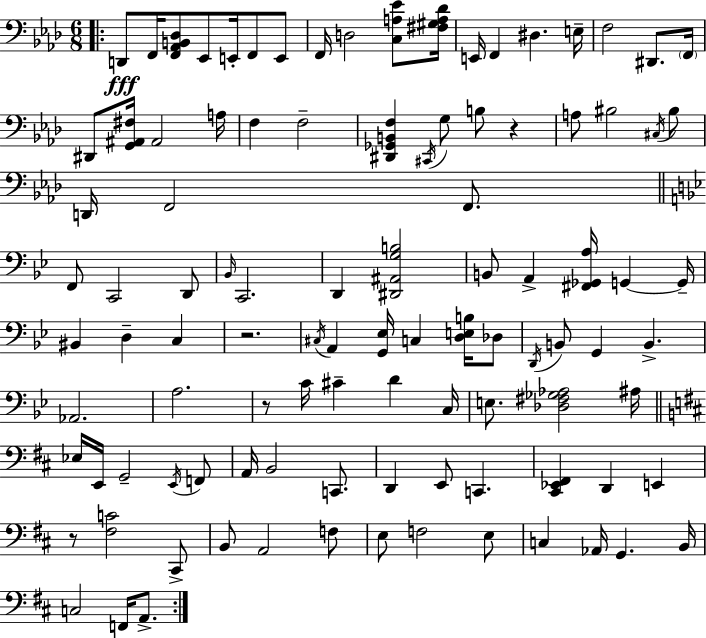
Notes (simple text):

D2/e F2/s [F2,Ab2,B2,Db3]/e Eb2/e E2/s F2/e E2/e F2/s D3/h [C3,A3,Eb4]/e [F#3,G#3,A3,Db4]/s E2/s F2/q D#3/q. E3/s F3/h D#2/e. F2/s D#2/e [G2,A#2,F#3]/s A#2/h A3/s F3/q F3/h [D#2,Gb2,B2,F3]/q {C#2/s} G3/e B3/e R/q A3/e B#3/h {C#3/s} B#3/e D2/s F2/h F2/e. F2/e C2/h D2/e {Bb2/s} C2/h. D2/q [D#2,A#2,G3,B3]/h B2/e A2/q [F#2,Gb2,A3]/s G2/q G2/s B#2/q D3/q C3/q R/h. {C#3/s} A2/q [G2,Eb3]/s C3/q [D3,E3,B3]/s Db3/e {D2/s} B2/e G2/q B2/q. Ab2/h. A3/h. R/e C4/s C#4/q D4/q C3/s E3/e. [Db3,F#3,Gb3,Ab3]/h A#3/s Eb3/s E2/s G2/h {E2/s} F2/e A2/s B2/h C2/e. D2/q E2/e C2/q. [C#2,Eb2,F#2]/q D2/q E2/q R/e [F#3,C4]/h C#2/e B2/e A2/h F3/e E3/e F3/h E3/e C3/q Ab2/s G2/q. B2/s C3/h F2/s A2/e.